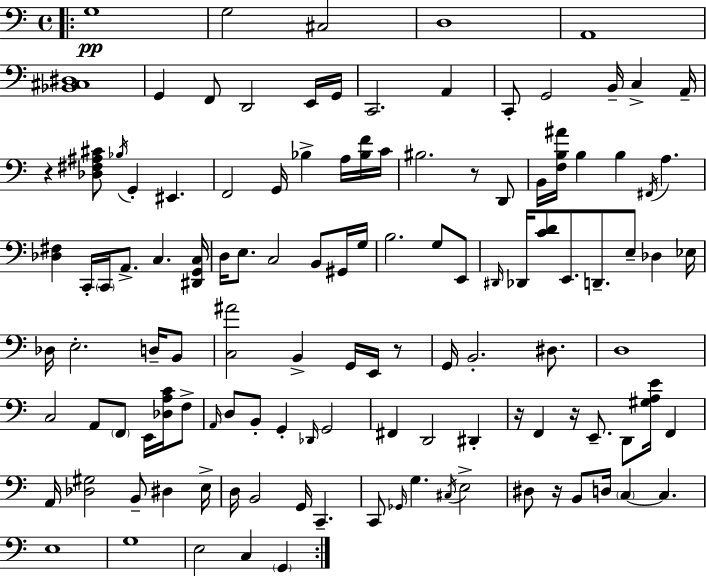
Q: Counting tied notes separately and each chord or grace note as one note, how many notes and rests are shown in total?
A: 121